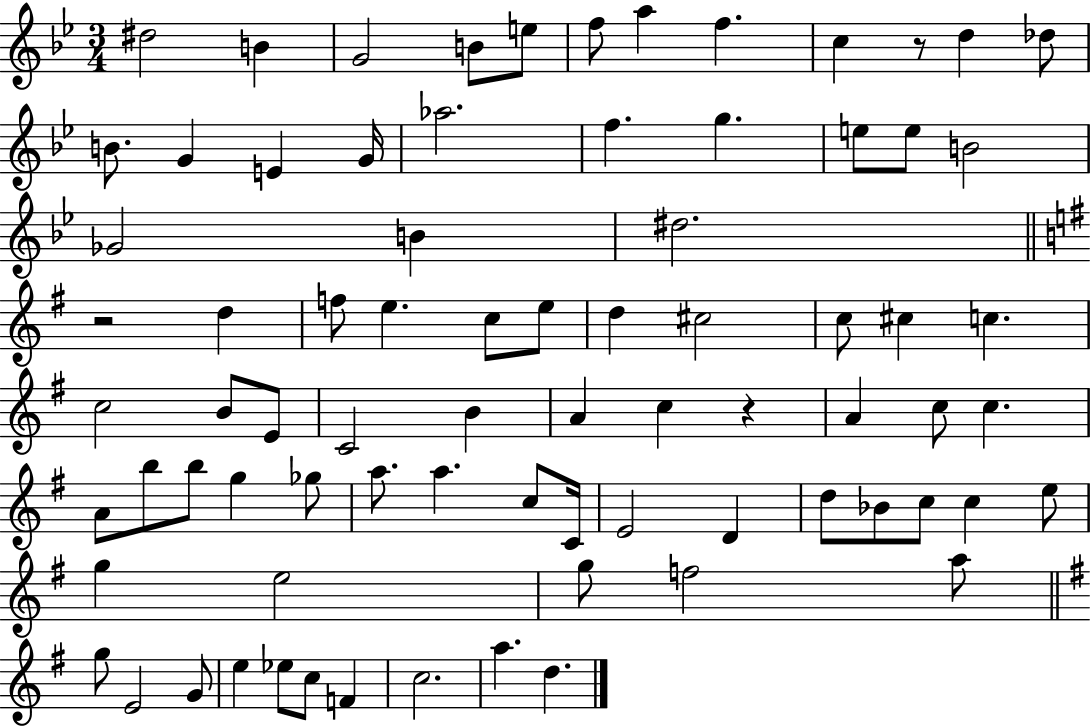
D#5/h B4/q G4/h B4/e E5/e F5/e A5/q F5/q. C5/q R/e D5/q Db5/e B4/e. G4/q E4/q G4/s Ab5/h. F5/q. G5/q. E5/e E5/e B4/h Gb4/h B4/q D#5/h. R/h D5/q F5/e E5/q. C5/e E5/e D5/q C#5/h C5/e C#5/q C5/q. C5/h B4/e E4/e C4/h B4/q A4/q C5/q R/q A4/q C5/e C5/q. A4/e B5/e B5/e G5/q Gb5/e A5/e. A5/q. C5/e C4/s E4/h D4/q D5/e Bb4/e C5/e C5/q E5/e G5/q E5/h G5/e F5/h A5/e G5/e E4/h G4/e E5/q Eb5/e C5/e F4/q C5/h. A5/q. D5/q.